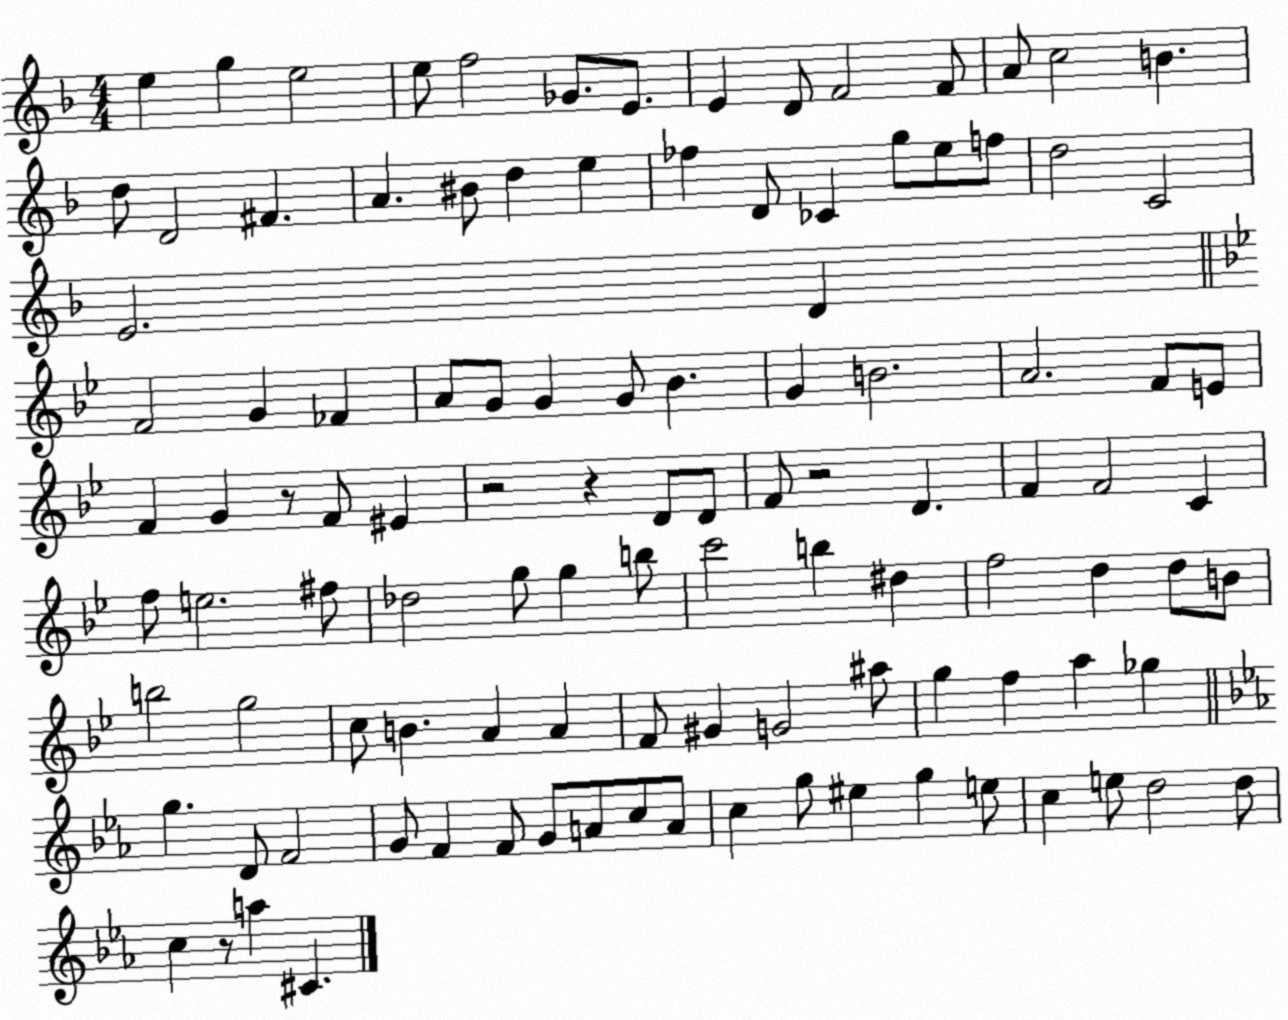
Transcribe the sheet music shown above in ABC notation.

X:1
T:
M:4/4
L:1/8
K:F
e2 g2 e4 | e f4 _G3/2 E3/2 | E2 D F4 F | A c4 =B3 |
d D4 ^F3 | A3 ^B d2 e2 | _f2 D _C2 g e =f | d4 C4 |
E6 D2 ||
K:Bb
F4 G2 _F2 | A G G2 G B3 | G2 =B6 | A6 F =E |
F2 G2 z F ^E2 | z4 z2 D D | F z4 D3 | F2 F4 C2 |
f =e6 ^f | _d4 g g2 =b | c'4 =b2 ^d2 | f4 d2 d =B |
=b4 g4 | c =B3 A2 A2 | F ^G2 =G4 ^a | g2 f2 a2 _g2 ||
K:Eb
g3 D F4 | G F2 F G =A c =A | c2 g ^e2 g2 =e | c2 =e d4 d |
c2 z =a2 ^C3 |]